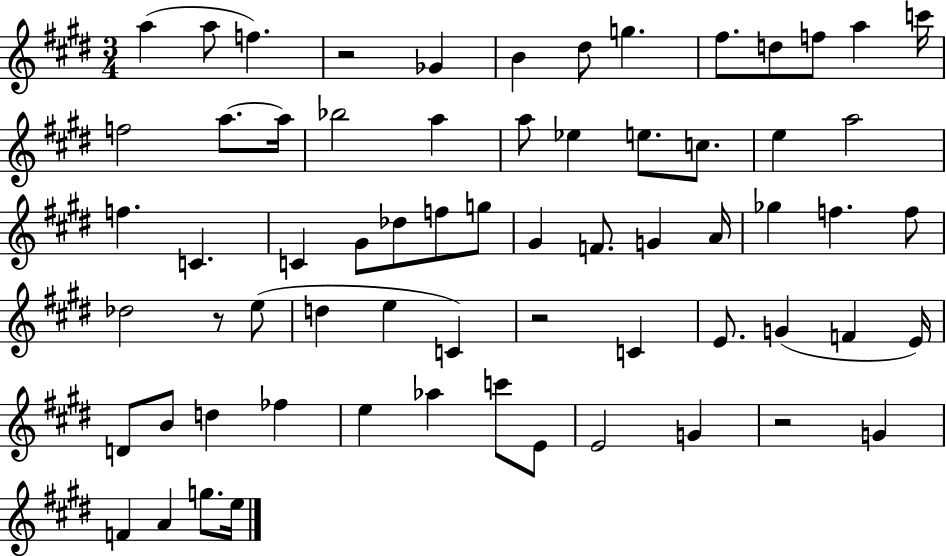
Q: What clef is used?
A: treble